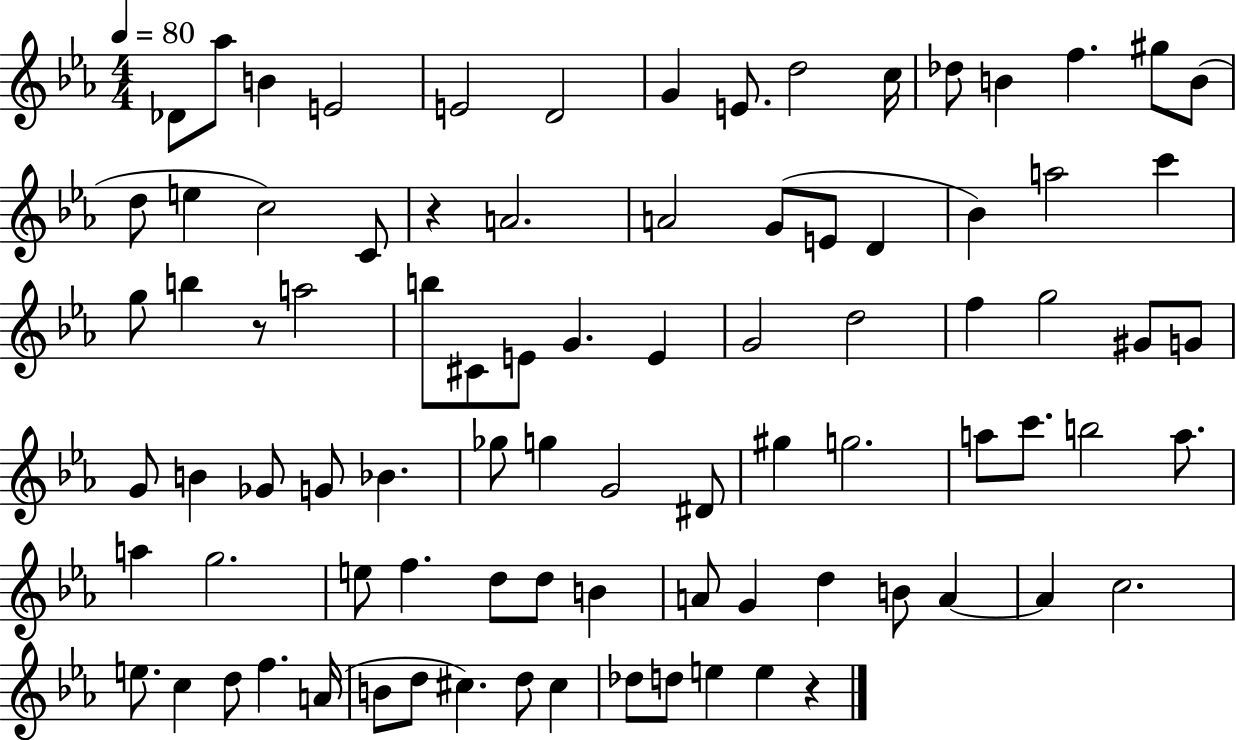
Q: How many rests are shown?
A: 3